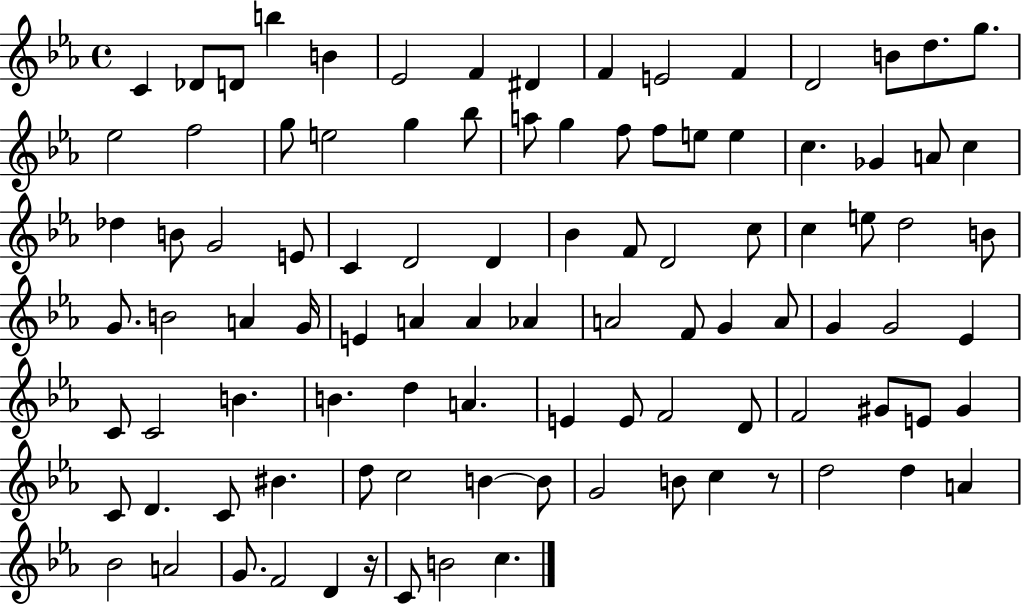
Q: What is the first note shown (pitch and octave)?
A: C4